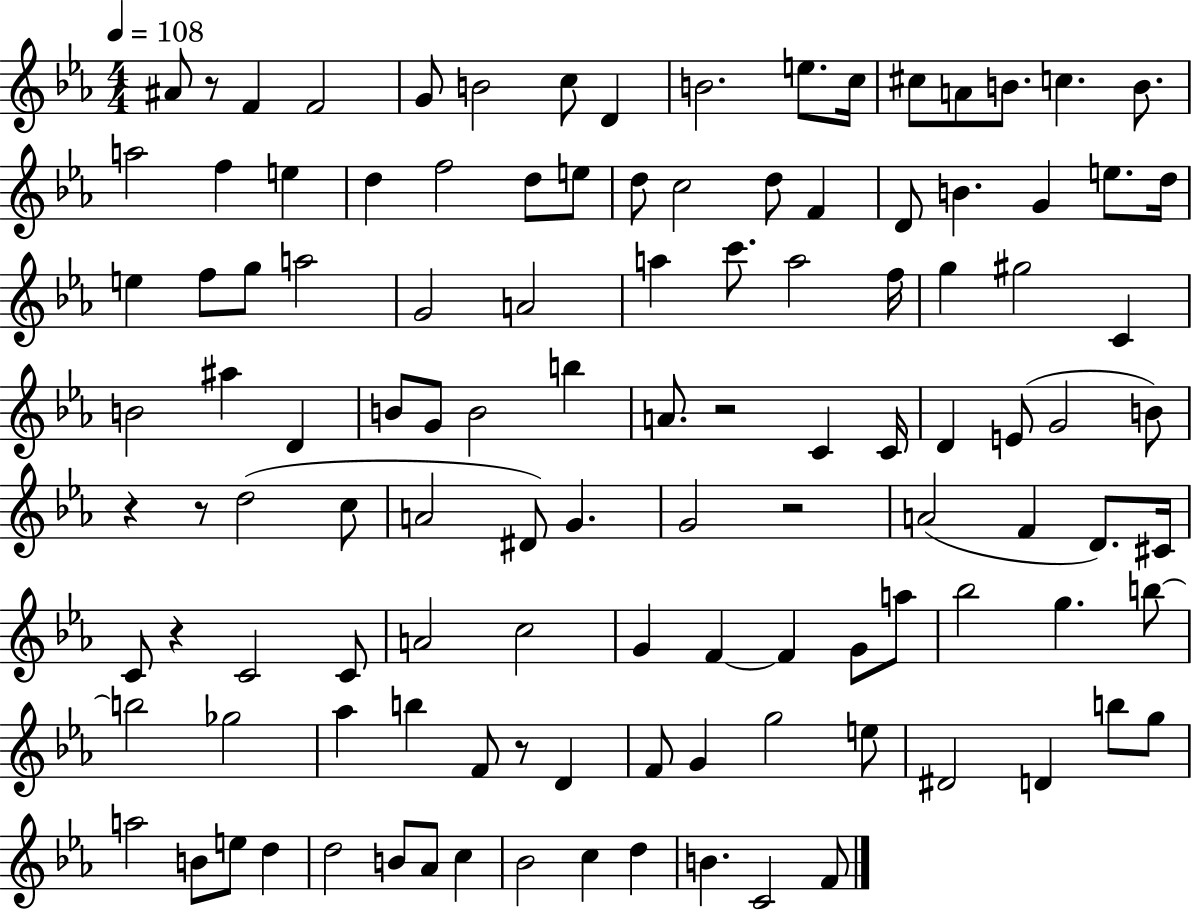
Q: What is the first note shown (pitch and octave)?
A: A#4